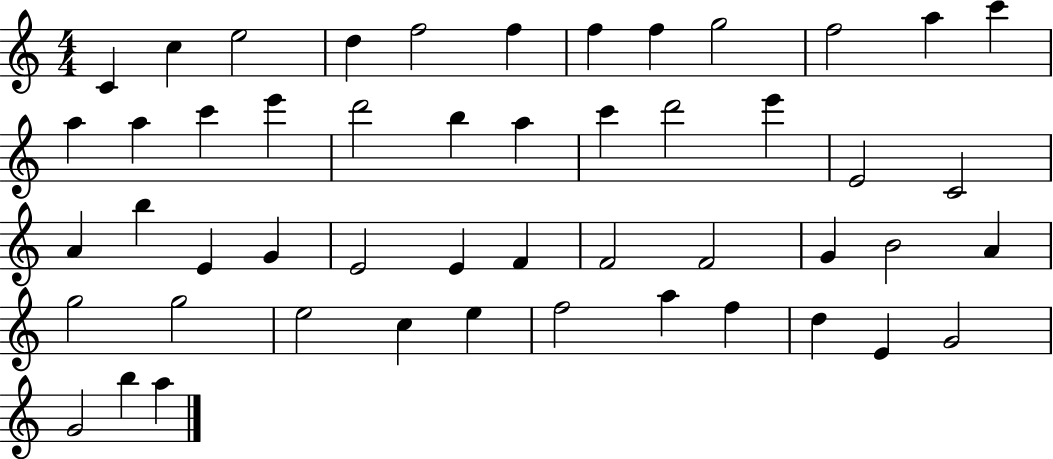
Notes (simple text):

C4/q C5/q E5/h D5/q F5/h F5/q F5/q F5/q G5/h F5/h A5/q C6/q A5/q A5/q C6/q E6/q D6/h B5/q A5/q C6/q D6/h E6/q E4/h C4/h A4/q B5/q E4/q G4/q E4/h E4/q F4/q F4/h F4/h G4/q B4/h A4/q G5/h G5/h E5/h C5/q E5/q F5/h A5/q F5/q D5/q E4/q G4/h G4/h B5/q A5/q